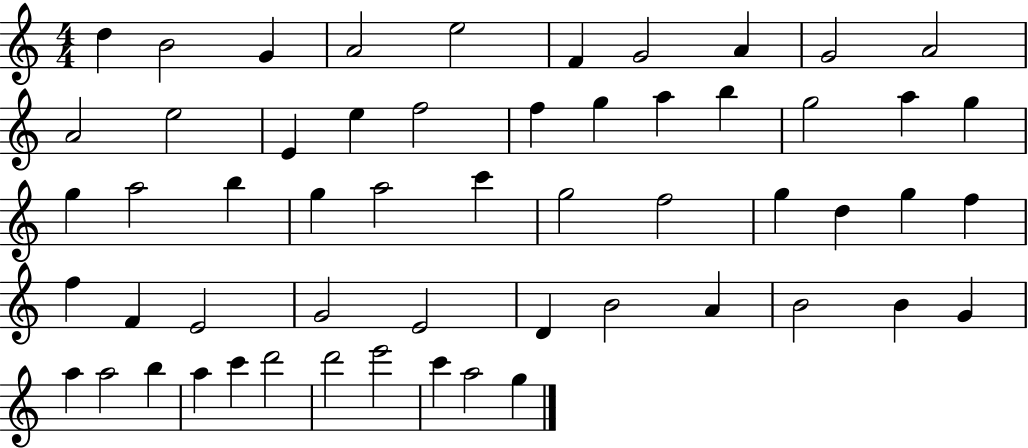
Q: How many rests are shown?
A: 0